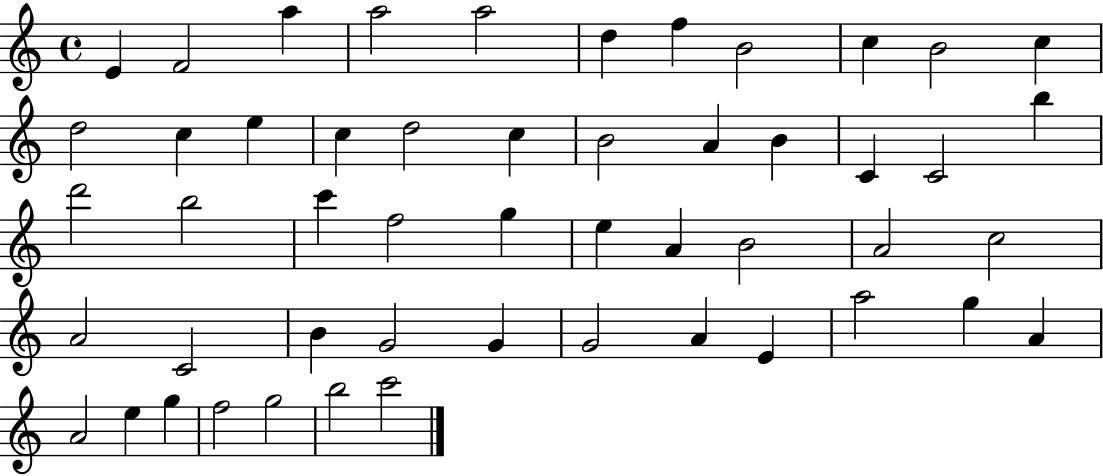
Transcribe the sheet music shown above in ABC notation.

X:1
T:
M:C
L:1/8
K:C
E2 F4 a2 | a4 a4 | d2 f2 B4 | c2 B4 c2 |
d4 c2 e2 | c2 d4 c2 | B4 A2 B2 | C2 C4 b2 |
d'4 b4 | c'2 f4 g2 | e2 A2 B4 | A4 c4 |
A4 C4 | B2 G4 G2 | G4 A2 E2 | a4 g2 A2 |
A4 e2 g2 | f4 g4 | b4 c'4 |]